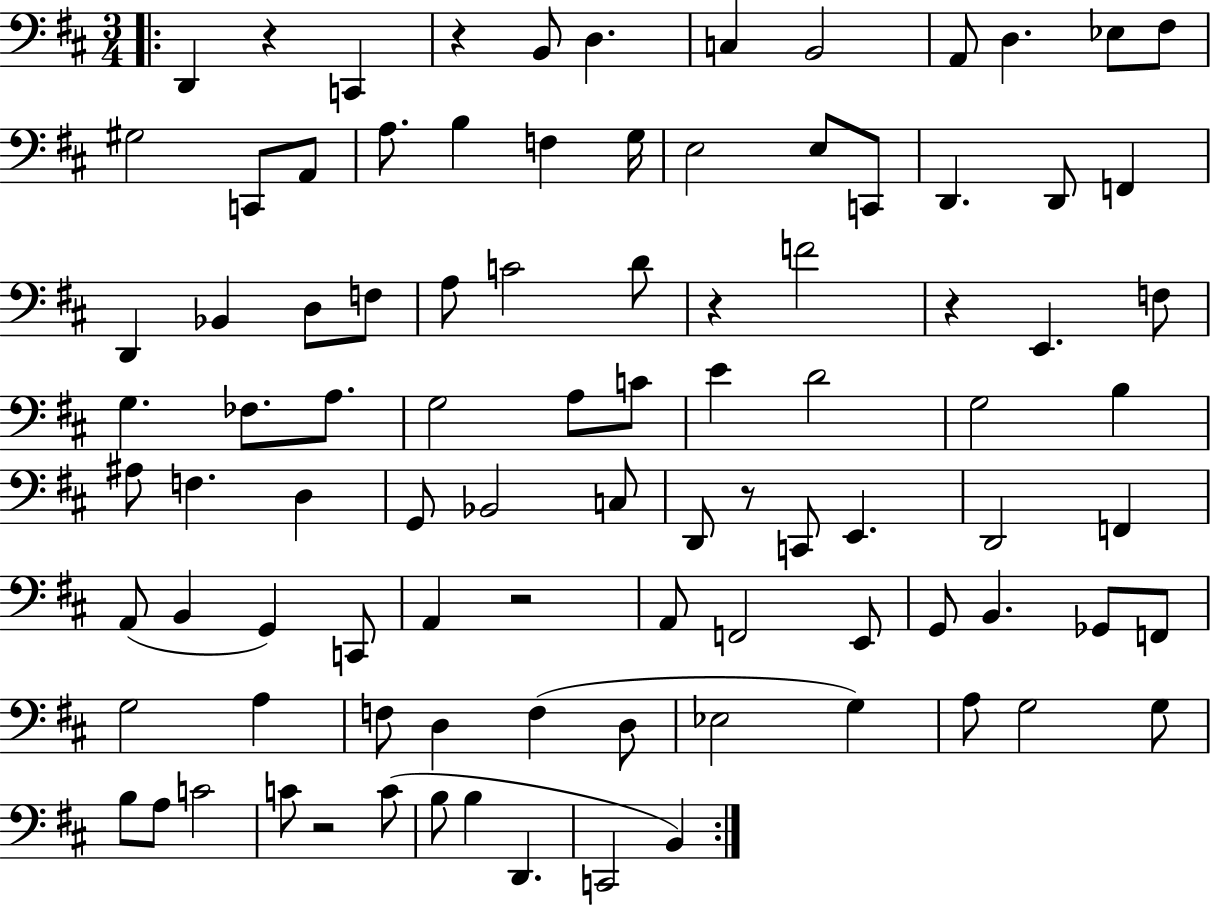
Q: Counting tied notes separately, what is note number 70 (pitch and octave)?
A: D3